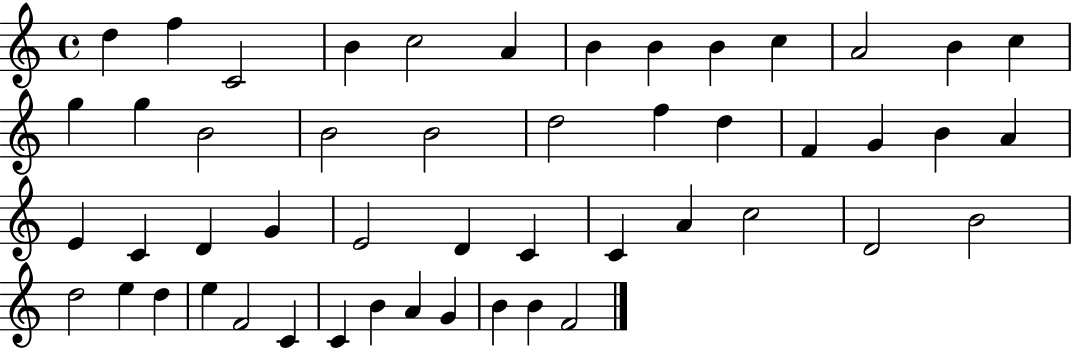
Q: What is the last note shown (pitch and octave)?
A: F4